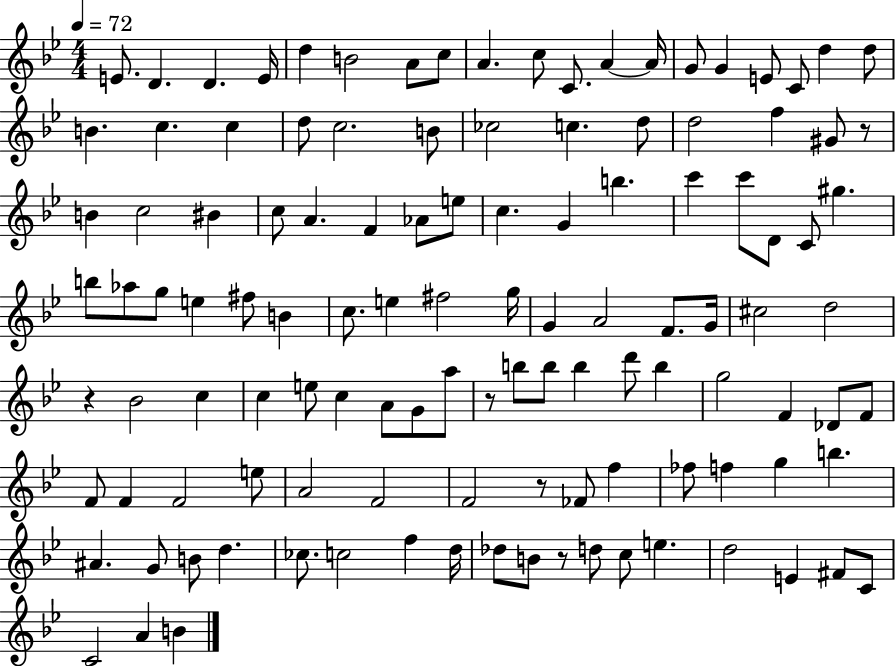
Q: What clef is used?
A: treble